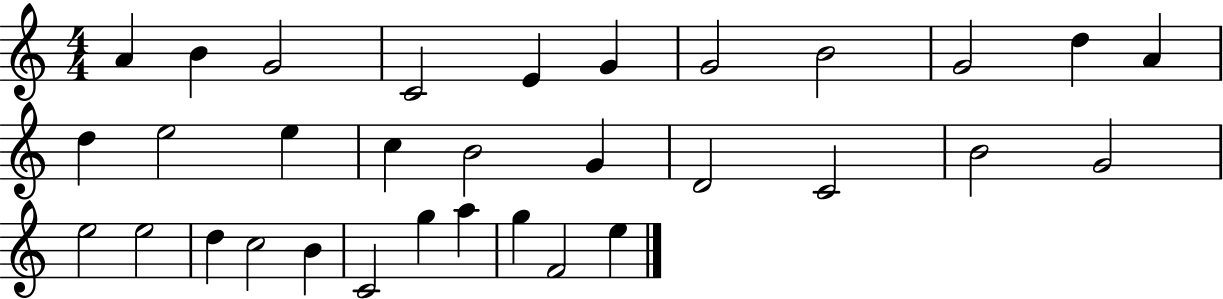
A4/q B4/q G4/h C4/h E4/q G4/q G4/h B4/h G4/h D5/q A4/q D5/q E5/h E5/q C5/q B4/h G4/q D4/h C4/h B4/h G4/h E5/h E5/h D5/q C5/h B4/q C4/h G5/q A5/q G5/q F4/h E5/q